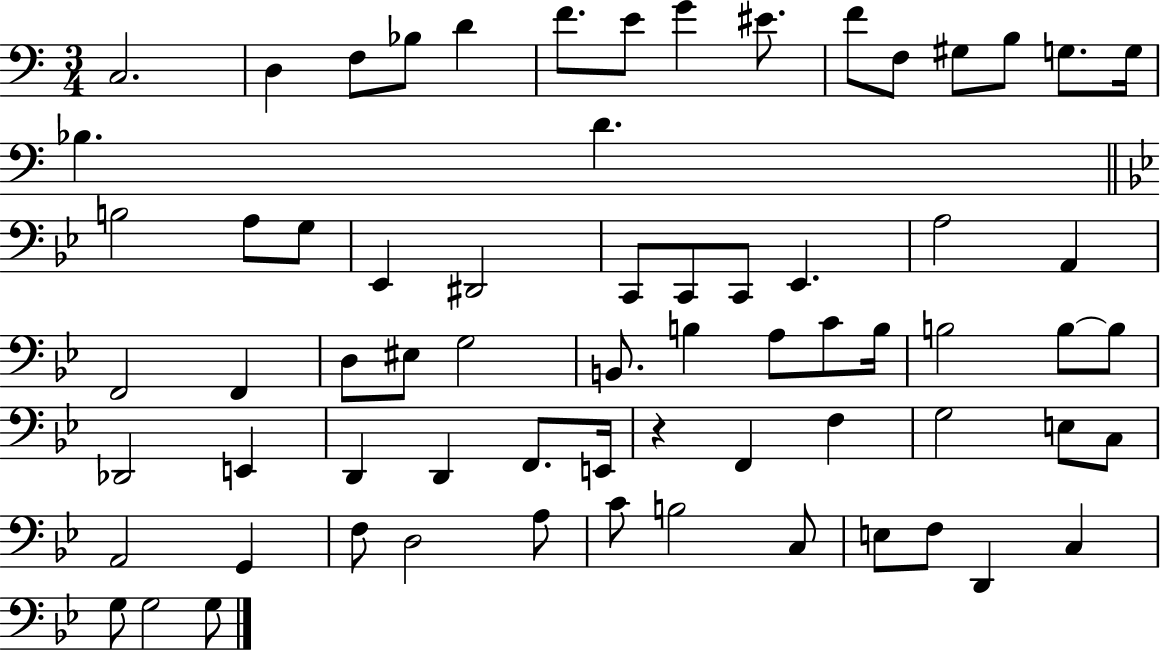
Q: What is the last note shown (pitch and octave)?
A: G3